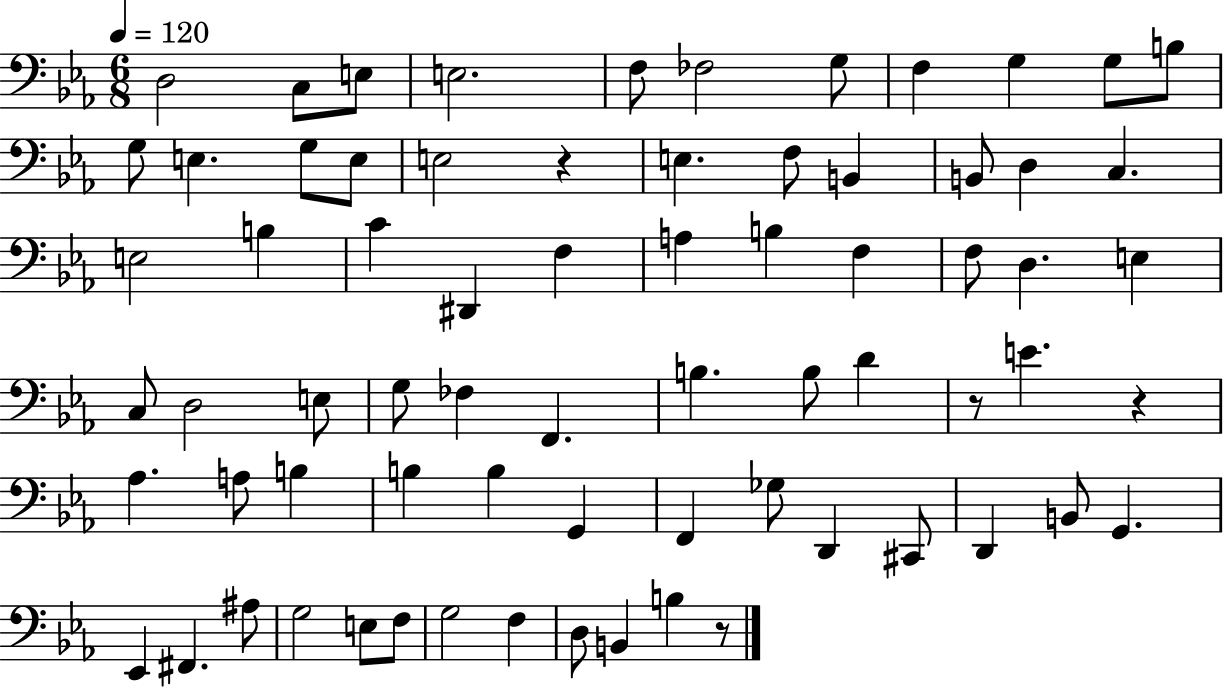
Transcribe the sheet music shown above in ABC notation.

X:1
T:
M:6/8
L:1/8
Q:1/4=120
K:Eb clef=bass
D,4 C, =E, | =E,6 | F, _F,4 G, | F,2 G,2 G, =B, |
G, =E,3 G, =E, | =E,4 z2 | =E,3 F, =B,,2 | =B,, D,2 C,3 |
=E,4 =B,2 | C2 ^D,,2 F,2 | =A,2 =B,2 F,2 | F, D,3 =E,2 |
C, D,4 =E, | G, _F,2 =F,,3 | =B,3 =B, D2 | z =E3 z2 |
A,3 =A, =B,2 | =B,2 =B,2 G,,2 | F,,2 _G, D,,2 ^C,, | D,,2 =B,, G,,3 |
E,,2 ^F,,3 ^A, | G,4 =E, F, | G,4 F,2 | D, =B,,2 =B,2 z |]